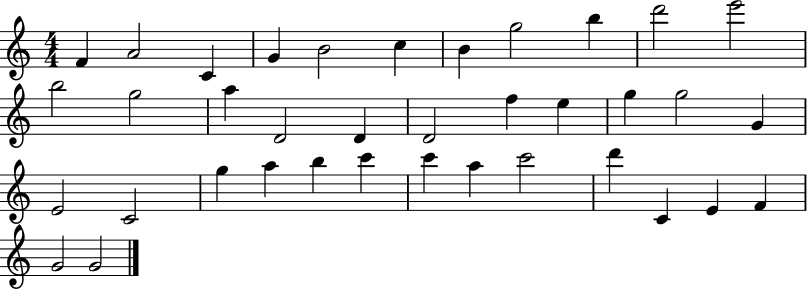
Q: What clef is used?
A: treble